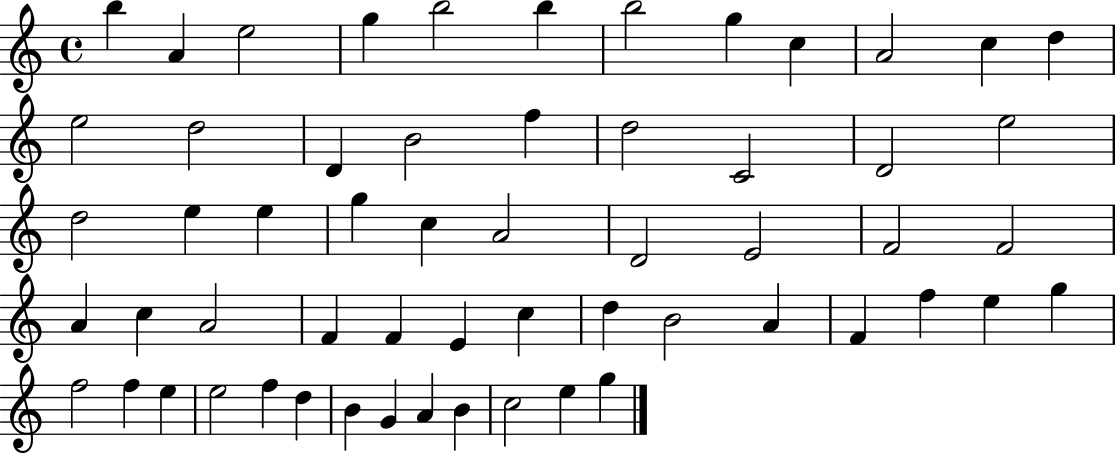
B5/q A4/q E5/h G5/q B5/h B5/q B5/h G5/q C5/q A4/h C5/q D5/q E5/h D5/h D4/q B4/h F5/q D5/h C4/h D4/h E5/h D5/h E5/q E5/q G5/q C5/q A4/h D4/h E4/h F4/h F4/h A4/q C5/q A4/h F4/q F4/q E4/q C5/q D5/q B4/h A4/q F4/q F5/q E5/q G5/q F5/h F5/q E5/q E5/h F5/q D5/q B4/q G4/q A4/q B4/q C5/h E5/q G5/q